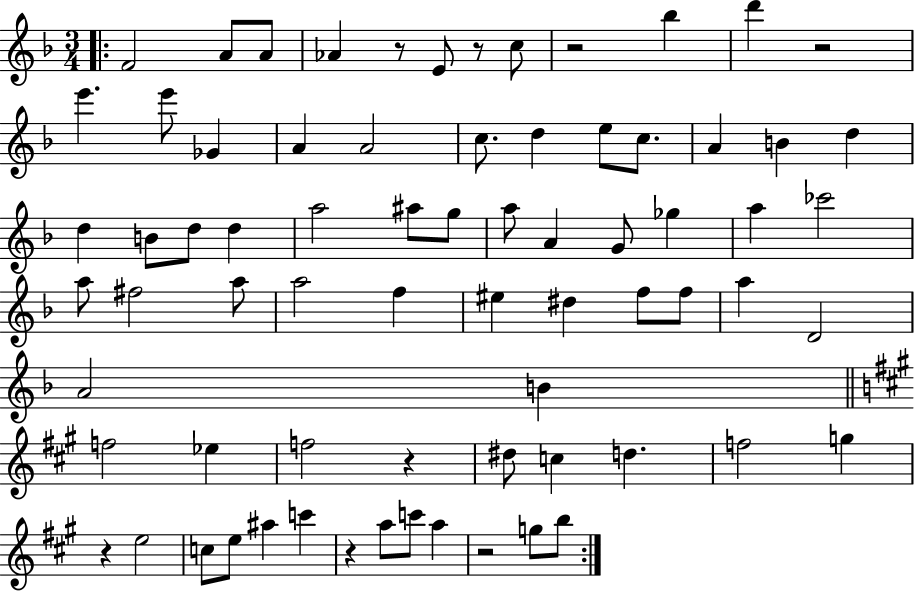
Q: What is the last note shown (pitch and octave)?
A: B5